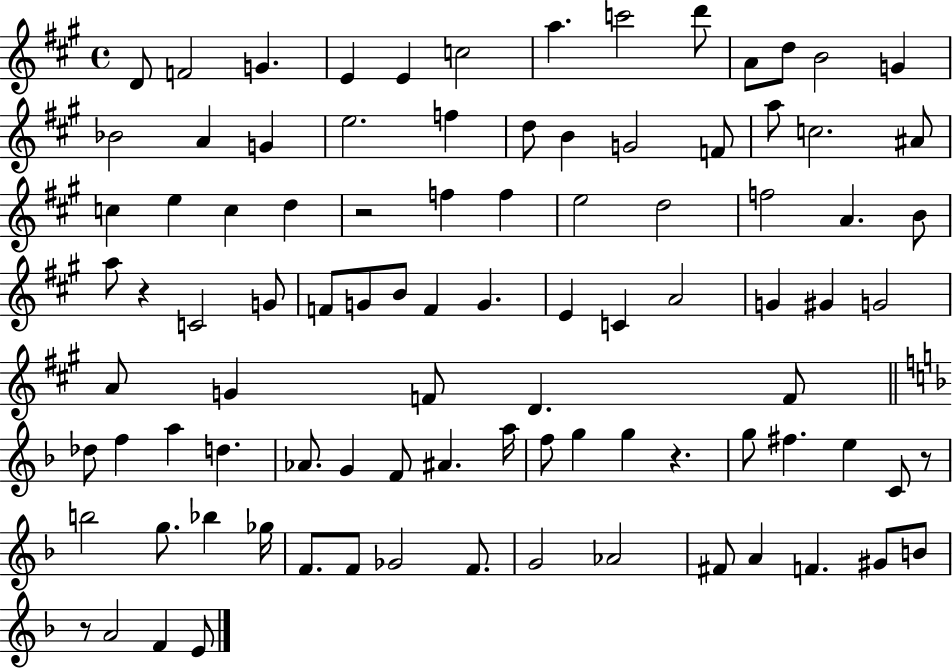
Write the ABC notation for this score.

X:1
T:
M:C
L:1/8
K:A
D =F4 =G3 | E2 E2 =c4 | a3 =c'4 d' | A d B4 =G2 |
_B4 A2 =G2 | e6 =f2 | d B2 =G4 =F | a =c6 ^A |
=c2 e2 =c2 d2 | z4 =f2 =f2 | e4 d4 | =f4 A3 B |
a z2 =C4 =G | =F =G B =F2 =G3 | E2 =C2 A4 | =G2 ^G2 =G4 |
A =G2 =F D3 =F ||
K:Dm
_d f2 a2 =d3 | _A3/2 G2 F ^A3 =a/2 | f g2 g2 z3 | g ^f3 e2 C z |
=b4 g3/2 _b2 _g/2 | F3/2 F _G4 F3/2 | G4 _A4 | ^F A2 =F3 ^G =B |
z A4 F2 E |]